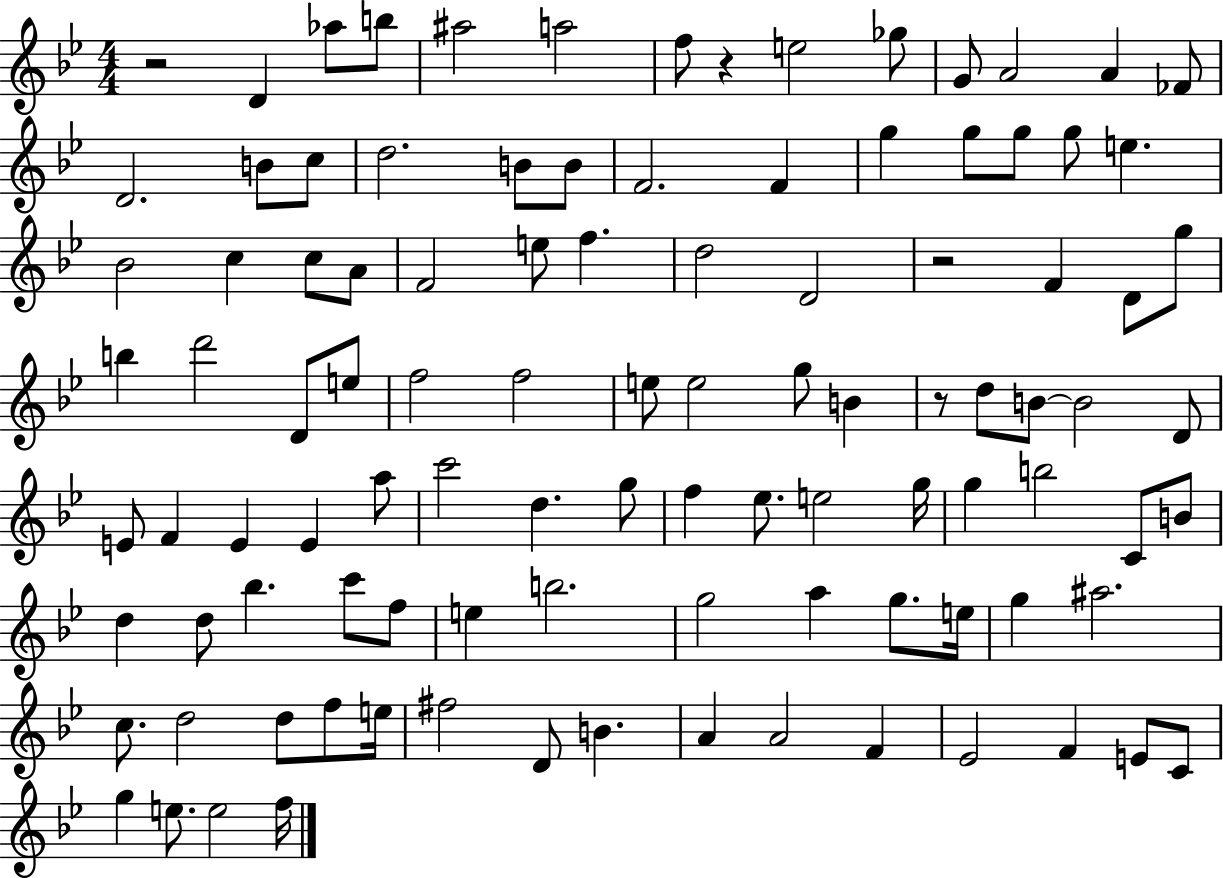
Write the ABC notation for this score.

X:1
T:
M:4/4
L:1/8
K:Bb
z4 D2 _a =b | ^a4 =a4 | f z2 =e4 _g | G A4 A2 _F |
D6 =B c | d6 =B =B | F6 F2 | g2 g g g =e3 |
B4 c2 c A | F4 =e f3 | d4 D4 | z4 F2 D g |
=b2 d'4 D =e | f4 f4 | =e =e4 g =B2 | z d =B- =B4 D |
=E F2 =E2 =E2 a | c'4 d3 g | f2 e3/2 =e4 g/2 | g2 =b4 C =B |
d2 d b3 c' f | =e2 =b6 | g4 a2 g3/2 =e/2 | g2 ^a6 |
c3/2 d4 d f =e/2 | ^f4 D =B3 | A2 A4 F2 | E4 F2 =E C |
g2 =e3/2 =e4 f/2 |]